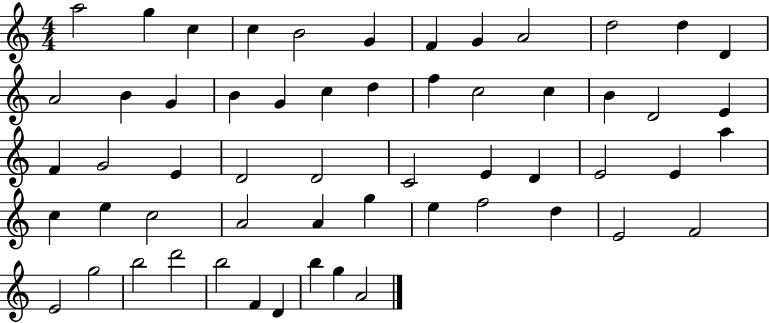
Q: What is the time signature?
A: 4/4